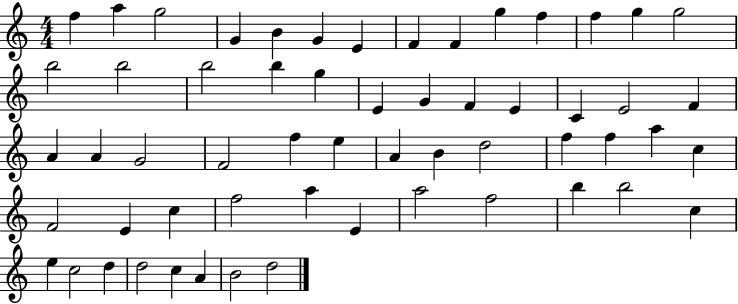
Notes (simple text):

F5/q A5/q G5/h G4/q B4/q G4/q E4/q F4/q F4/q G5/q F5/q F5/q G5/q G5/h B5/h B5/h B5/h B5/q G5/q E4/q G4/q F4/q E4/q C4/q E4/h F4/q A4/q A4/q G4/h F4/h F5/q E5/q A4/q B4/q D5/h F5/q F5/q A5/q C5/q F4/h E4/q C5/q F5/h A5/q E4/q A5/h F5/h B5/q B5/h C5/q E5/q C5/h D5/q D5/h C5/q A4/q B4/h D5/h